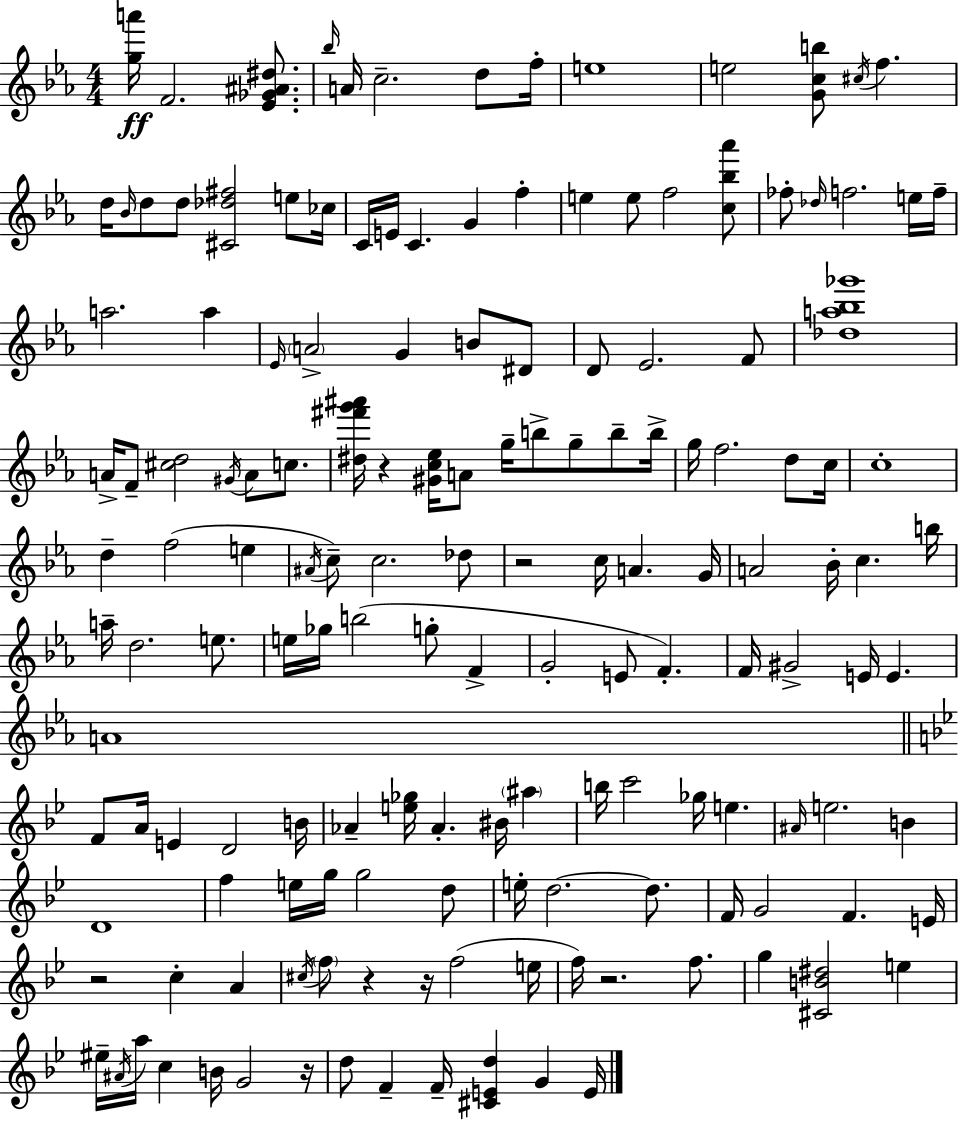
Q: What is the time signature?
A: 4/4